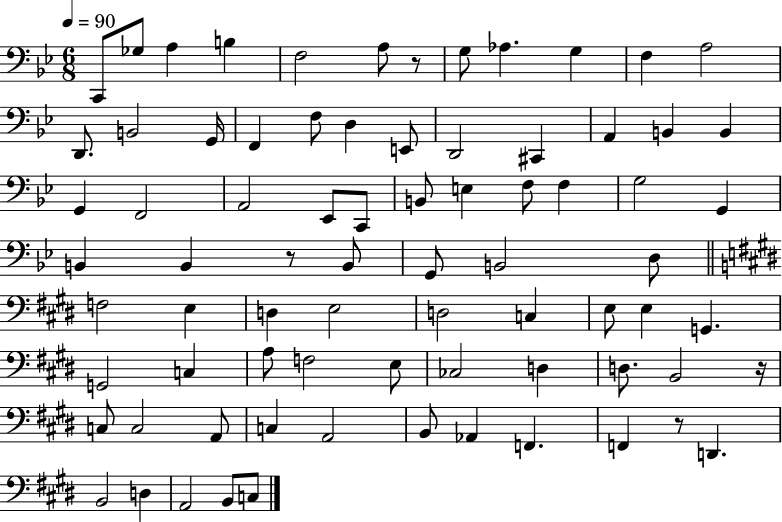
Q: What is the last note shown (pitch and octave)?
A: C3